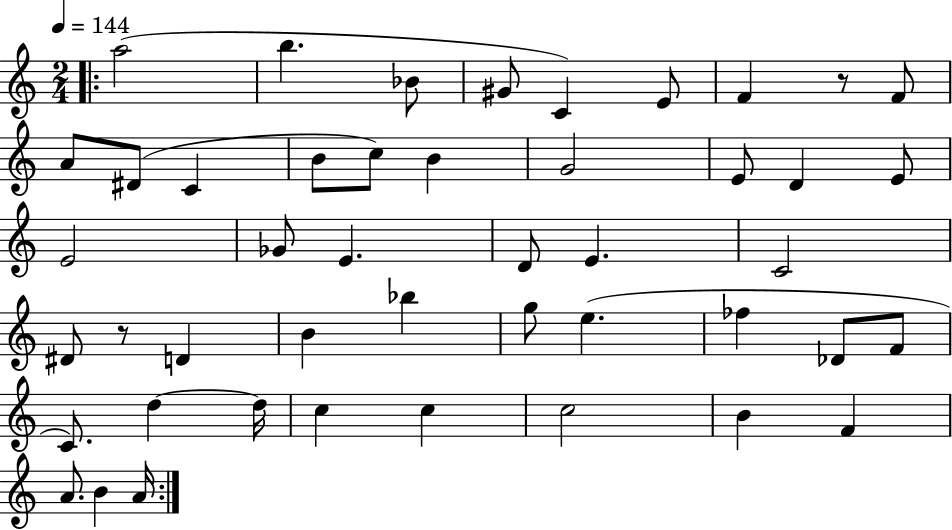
A5/h B5/q. Bb4/e G#4/e C4/q E4/e F4/q R/e F4/e A4/e D#4/e C4/q B4/e C5/e B4/q G4/h E4/e D4/q E4/e E4/h Gb4/e E4/q. D4/e E4/q. C4/h D#4/e R/e D4/q B4/q Bb5/q G5/e E5/q. Fb5/q Db4/e F4/e C4/e. D5/q D5/s C5/q C5/q C5/h B4/q F4/q A4/e. B4/q A4/s